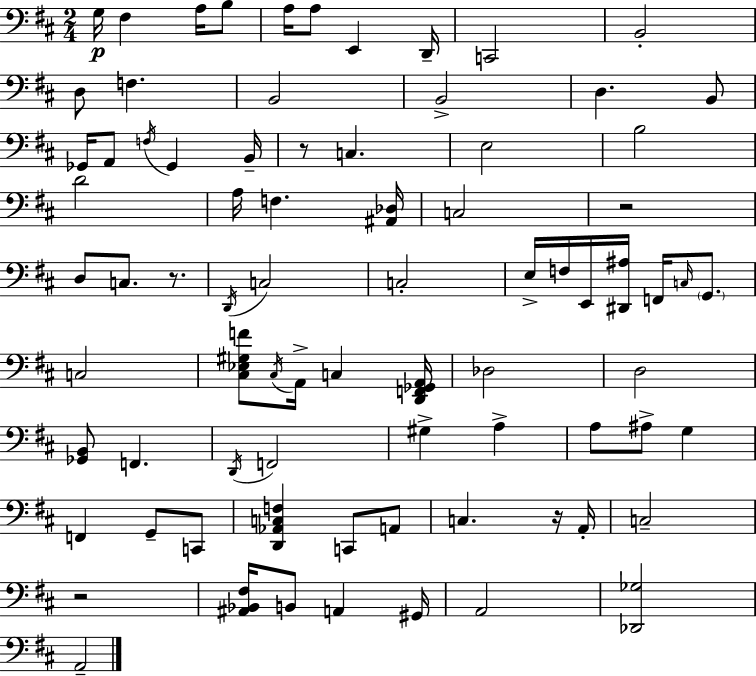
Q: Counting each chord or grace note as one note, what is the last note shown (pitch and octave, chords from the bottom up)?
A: A2